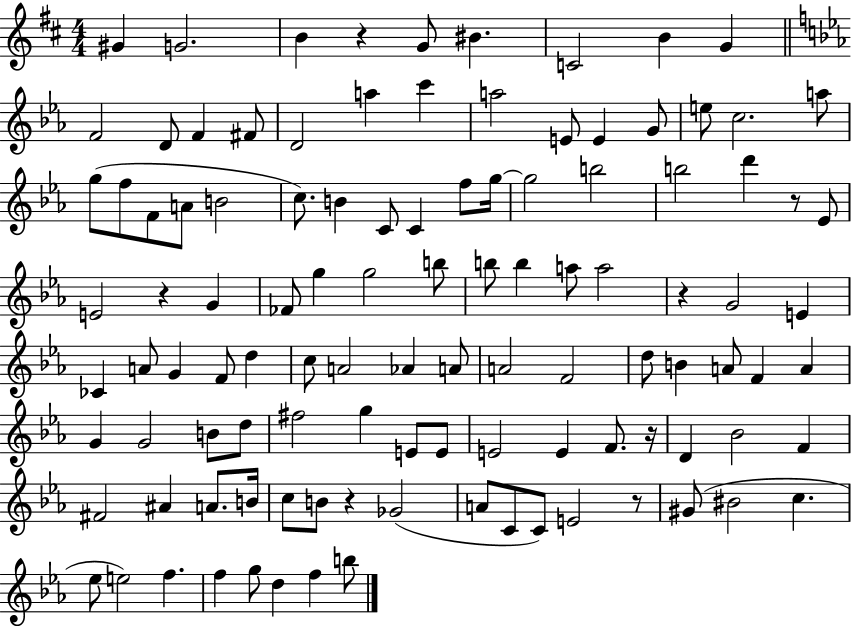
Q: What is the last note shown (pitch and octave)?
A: B5